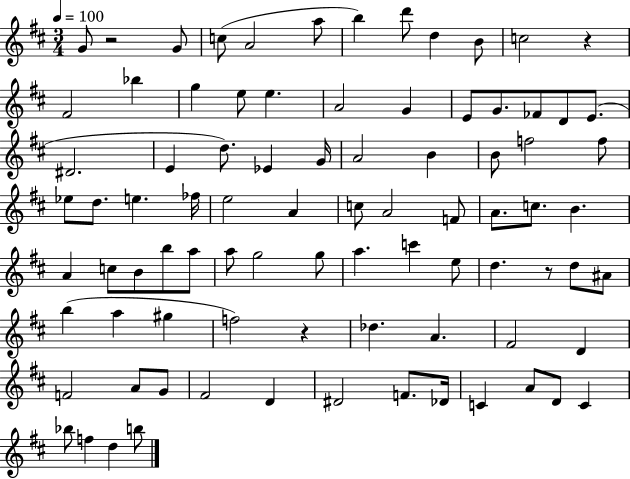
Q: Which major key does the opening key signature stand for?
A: D major